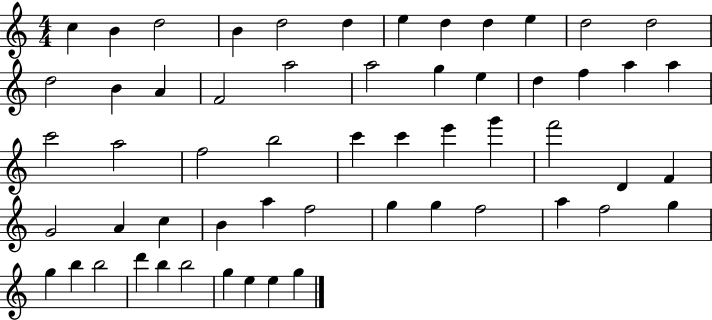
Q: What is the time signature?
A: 4/4